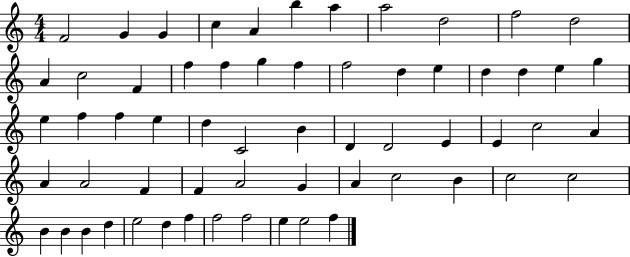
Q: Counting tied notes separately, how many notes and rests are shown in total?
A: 61